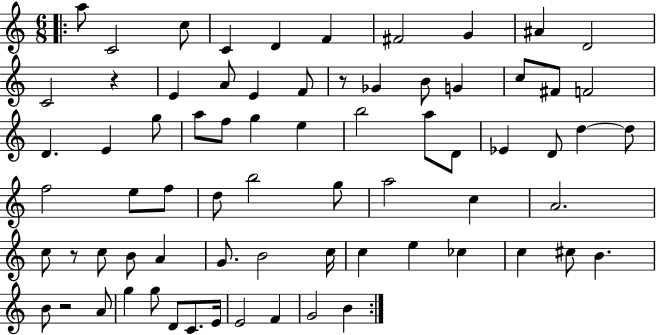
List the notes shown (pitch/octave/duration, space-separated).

A5/e C4/h C5/e C4/q D4/q F4/q F#4/h G4/q A#4/q D4/h C4/h R/q E4/q A4/e E4/q F4/e R/e Gb4/q B4/e G4/q C5/e F#4/e F4/h D4/q. E4/q G5/e A5/e F5/e G5/q E5/q B5/h A5/e D4/e Eb4/q D4/e D5/q D5/e F5/h E5/e F5/e D5/e B5/h G5/e A5/h C5/q A4/h. C5/e R/e C5/e B4/e A4/q G4/e. B4/h C5/s C5/q E5/q Cb5/q C5/q C#5/e B4/q. B4/e R/h A4/e G5/q G5/e D4/e C4/e. E4/s E4/h F4/q G4/h B4/q